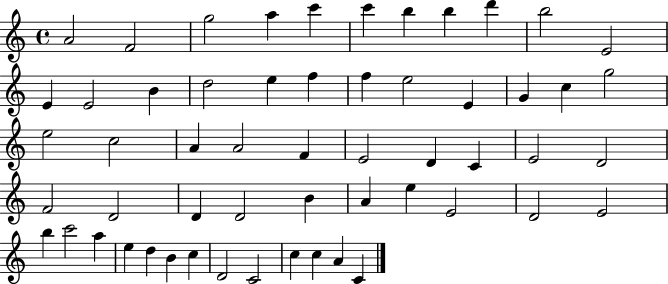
X:1
T:
M:C
L:1/8
K:C
A4 F4 | g4 a2 c'2 | c'2 b2 b2 d'2 | b4 E4 |
E2 E4 B2 | d4 e2 f2 | f2 e4 E2 | G2 c2 g4 |
e4 c4 | A2 A4 F2 | E4 D2 C2 | E4 D4 |
F4 D4 | D2 D4 B2 | A2 e2 E4 | D4 E4 |
b2 c'4 a2 | e2 d2 B2 c2 | D4 C4 | c2 c2 A2 C2 |]